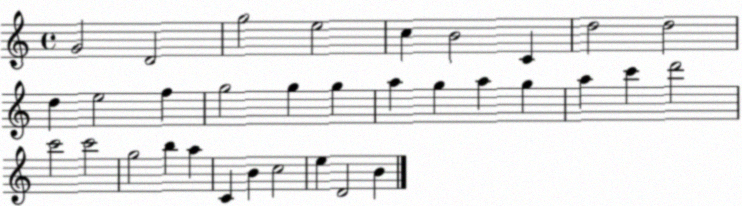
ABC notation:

X:1
T:
M:C
L:1/8
K:C
G4 D4 | g4 e4 | c2 B4 C2 | d4 d4 |
d2 e4 f2 | g4 g2 g2 | a2 g2 a2 g2 | a2 c'2 d'4 |
c'4 c'4 | g4 b2 a2 | C2 B2 c4 | e2 D4 B2 |]